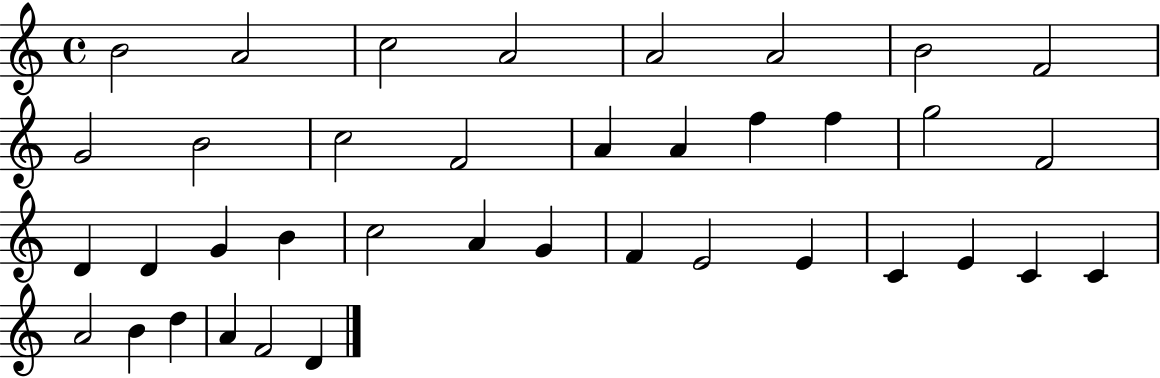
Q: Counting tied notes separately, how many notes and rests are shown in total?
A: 38